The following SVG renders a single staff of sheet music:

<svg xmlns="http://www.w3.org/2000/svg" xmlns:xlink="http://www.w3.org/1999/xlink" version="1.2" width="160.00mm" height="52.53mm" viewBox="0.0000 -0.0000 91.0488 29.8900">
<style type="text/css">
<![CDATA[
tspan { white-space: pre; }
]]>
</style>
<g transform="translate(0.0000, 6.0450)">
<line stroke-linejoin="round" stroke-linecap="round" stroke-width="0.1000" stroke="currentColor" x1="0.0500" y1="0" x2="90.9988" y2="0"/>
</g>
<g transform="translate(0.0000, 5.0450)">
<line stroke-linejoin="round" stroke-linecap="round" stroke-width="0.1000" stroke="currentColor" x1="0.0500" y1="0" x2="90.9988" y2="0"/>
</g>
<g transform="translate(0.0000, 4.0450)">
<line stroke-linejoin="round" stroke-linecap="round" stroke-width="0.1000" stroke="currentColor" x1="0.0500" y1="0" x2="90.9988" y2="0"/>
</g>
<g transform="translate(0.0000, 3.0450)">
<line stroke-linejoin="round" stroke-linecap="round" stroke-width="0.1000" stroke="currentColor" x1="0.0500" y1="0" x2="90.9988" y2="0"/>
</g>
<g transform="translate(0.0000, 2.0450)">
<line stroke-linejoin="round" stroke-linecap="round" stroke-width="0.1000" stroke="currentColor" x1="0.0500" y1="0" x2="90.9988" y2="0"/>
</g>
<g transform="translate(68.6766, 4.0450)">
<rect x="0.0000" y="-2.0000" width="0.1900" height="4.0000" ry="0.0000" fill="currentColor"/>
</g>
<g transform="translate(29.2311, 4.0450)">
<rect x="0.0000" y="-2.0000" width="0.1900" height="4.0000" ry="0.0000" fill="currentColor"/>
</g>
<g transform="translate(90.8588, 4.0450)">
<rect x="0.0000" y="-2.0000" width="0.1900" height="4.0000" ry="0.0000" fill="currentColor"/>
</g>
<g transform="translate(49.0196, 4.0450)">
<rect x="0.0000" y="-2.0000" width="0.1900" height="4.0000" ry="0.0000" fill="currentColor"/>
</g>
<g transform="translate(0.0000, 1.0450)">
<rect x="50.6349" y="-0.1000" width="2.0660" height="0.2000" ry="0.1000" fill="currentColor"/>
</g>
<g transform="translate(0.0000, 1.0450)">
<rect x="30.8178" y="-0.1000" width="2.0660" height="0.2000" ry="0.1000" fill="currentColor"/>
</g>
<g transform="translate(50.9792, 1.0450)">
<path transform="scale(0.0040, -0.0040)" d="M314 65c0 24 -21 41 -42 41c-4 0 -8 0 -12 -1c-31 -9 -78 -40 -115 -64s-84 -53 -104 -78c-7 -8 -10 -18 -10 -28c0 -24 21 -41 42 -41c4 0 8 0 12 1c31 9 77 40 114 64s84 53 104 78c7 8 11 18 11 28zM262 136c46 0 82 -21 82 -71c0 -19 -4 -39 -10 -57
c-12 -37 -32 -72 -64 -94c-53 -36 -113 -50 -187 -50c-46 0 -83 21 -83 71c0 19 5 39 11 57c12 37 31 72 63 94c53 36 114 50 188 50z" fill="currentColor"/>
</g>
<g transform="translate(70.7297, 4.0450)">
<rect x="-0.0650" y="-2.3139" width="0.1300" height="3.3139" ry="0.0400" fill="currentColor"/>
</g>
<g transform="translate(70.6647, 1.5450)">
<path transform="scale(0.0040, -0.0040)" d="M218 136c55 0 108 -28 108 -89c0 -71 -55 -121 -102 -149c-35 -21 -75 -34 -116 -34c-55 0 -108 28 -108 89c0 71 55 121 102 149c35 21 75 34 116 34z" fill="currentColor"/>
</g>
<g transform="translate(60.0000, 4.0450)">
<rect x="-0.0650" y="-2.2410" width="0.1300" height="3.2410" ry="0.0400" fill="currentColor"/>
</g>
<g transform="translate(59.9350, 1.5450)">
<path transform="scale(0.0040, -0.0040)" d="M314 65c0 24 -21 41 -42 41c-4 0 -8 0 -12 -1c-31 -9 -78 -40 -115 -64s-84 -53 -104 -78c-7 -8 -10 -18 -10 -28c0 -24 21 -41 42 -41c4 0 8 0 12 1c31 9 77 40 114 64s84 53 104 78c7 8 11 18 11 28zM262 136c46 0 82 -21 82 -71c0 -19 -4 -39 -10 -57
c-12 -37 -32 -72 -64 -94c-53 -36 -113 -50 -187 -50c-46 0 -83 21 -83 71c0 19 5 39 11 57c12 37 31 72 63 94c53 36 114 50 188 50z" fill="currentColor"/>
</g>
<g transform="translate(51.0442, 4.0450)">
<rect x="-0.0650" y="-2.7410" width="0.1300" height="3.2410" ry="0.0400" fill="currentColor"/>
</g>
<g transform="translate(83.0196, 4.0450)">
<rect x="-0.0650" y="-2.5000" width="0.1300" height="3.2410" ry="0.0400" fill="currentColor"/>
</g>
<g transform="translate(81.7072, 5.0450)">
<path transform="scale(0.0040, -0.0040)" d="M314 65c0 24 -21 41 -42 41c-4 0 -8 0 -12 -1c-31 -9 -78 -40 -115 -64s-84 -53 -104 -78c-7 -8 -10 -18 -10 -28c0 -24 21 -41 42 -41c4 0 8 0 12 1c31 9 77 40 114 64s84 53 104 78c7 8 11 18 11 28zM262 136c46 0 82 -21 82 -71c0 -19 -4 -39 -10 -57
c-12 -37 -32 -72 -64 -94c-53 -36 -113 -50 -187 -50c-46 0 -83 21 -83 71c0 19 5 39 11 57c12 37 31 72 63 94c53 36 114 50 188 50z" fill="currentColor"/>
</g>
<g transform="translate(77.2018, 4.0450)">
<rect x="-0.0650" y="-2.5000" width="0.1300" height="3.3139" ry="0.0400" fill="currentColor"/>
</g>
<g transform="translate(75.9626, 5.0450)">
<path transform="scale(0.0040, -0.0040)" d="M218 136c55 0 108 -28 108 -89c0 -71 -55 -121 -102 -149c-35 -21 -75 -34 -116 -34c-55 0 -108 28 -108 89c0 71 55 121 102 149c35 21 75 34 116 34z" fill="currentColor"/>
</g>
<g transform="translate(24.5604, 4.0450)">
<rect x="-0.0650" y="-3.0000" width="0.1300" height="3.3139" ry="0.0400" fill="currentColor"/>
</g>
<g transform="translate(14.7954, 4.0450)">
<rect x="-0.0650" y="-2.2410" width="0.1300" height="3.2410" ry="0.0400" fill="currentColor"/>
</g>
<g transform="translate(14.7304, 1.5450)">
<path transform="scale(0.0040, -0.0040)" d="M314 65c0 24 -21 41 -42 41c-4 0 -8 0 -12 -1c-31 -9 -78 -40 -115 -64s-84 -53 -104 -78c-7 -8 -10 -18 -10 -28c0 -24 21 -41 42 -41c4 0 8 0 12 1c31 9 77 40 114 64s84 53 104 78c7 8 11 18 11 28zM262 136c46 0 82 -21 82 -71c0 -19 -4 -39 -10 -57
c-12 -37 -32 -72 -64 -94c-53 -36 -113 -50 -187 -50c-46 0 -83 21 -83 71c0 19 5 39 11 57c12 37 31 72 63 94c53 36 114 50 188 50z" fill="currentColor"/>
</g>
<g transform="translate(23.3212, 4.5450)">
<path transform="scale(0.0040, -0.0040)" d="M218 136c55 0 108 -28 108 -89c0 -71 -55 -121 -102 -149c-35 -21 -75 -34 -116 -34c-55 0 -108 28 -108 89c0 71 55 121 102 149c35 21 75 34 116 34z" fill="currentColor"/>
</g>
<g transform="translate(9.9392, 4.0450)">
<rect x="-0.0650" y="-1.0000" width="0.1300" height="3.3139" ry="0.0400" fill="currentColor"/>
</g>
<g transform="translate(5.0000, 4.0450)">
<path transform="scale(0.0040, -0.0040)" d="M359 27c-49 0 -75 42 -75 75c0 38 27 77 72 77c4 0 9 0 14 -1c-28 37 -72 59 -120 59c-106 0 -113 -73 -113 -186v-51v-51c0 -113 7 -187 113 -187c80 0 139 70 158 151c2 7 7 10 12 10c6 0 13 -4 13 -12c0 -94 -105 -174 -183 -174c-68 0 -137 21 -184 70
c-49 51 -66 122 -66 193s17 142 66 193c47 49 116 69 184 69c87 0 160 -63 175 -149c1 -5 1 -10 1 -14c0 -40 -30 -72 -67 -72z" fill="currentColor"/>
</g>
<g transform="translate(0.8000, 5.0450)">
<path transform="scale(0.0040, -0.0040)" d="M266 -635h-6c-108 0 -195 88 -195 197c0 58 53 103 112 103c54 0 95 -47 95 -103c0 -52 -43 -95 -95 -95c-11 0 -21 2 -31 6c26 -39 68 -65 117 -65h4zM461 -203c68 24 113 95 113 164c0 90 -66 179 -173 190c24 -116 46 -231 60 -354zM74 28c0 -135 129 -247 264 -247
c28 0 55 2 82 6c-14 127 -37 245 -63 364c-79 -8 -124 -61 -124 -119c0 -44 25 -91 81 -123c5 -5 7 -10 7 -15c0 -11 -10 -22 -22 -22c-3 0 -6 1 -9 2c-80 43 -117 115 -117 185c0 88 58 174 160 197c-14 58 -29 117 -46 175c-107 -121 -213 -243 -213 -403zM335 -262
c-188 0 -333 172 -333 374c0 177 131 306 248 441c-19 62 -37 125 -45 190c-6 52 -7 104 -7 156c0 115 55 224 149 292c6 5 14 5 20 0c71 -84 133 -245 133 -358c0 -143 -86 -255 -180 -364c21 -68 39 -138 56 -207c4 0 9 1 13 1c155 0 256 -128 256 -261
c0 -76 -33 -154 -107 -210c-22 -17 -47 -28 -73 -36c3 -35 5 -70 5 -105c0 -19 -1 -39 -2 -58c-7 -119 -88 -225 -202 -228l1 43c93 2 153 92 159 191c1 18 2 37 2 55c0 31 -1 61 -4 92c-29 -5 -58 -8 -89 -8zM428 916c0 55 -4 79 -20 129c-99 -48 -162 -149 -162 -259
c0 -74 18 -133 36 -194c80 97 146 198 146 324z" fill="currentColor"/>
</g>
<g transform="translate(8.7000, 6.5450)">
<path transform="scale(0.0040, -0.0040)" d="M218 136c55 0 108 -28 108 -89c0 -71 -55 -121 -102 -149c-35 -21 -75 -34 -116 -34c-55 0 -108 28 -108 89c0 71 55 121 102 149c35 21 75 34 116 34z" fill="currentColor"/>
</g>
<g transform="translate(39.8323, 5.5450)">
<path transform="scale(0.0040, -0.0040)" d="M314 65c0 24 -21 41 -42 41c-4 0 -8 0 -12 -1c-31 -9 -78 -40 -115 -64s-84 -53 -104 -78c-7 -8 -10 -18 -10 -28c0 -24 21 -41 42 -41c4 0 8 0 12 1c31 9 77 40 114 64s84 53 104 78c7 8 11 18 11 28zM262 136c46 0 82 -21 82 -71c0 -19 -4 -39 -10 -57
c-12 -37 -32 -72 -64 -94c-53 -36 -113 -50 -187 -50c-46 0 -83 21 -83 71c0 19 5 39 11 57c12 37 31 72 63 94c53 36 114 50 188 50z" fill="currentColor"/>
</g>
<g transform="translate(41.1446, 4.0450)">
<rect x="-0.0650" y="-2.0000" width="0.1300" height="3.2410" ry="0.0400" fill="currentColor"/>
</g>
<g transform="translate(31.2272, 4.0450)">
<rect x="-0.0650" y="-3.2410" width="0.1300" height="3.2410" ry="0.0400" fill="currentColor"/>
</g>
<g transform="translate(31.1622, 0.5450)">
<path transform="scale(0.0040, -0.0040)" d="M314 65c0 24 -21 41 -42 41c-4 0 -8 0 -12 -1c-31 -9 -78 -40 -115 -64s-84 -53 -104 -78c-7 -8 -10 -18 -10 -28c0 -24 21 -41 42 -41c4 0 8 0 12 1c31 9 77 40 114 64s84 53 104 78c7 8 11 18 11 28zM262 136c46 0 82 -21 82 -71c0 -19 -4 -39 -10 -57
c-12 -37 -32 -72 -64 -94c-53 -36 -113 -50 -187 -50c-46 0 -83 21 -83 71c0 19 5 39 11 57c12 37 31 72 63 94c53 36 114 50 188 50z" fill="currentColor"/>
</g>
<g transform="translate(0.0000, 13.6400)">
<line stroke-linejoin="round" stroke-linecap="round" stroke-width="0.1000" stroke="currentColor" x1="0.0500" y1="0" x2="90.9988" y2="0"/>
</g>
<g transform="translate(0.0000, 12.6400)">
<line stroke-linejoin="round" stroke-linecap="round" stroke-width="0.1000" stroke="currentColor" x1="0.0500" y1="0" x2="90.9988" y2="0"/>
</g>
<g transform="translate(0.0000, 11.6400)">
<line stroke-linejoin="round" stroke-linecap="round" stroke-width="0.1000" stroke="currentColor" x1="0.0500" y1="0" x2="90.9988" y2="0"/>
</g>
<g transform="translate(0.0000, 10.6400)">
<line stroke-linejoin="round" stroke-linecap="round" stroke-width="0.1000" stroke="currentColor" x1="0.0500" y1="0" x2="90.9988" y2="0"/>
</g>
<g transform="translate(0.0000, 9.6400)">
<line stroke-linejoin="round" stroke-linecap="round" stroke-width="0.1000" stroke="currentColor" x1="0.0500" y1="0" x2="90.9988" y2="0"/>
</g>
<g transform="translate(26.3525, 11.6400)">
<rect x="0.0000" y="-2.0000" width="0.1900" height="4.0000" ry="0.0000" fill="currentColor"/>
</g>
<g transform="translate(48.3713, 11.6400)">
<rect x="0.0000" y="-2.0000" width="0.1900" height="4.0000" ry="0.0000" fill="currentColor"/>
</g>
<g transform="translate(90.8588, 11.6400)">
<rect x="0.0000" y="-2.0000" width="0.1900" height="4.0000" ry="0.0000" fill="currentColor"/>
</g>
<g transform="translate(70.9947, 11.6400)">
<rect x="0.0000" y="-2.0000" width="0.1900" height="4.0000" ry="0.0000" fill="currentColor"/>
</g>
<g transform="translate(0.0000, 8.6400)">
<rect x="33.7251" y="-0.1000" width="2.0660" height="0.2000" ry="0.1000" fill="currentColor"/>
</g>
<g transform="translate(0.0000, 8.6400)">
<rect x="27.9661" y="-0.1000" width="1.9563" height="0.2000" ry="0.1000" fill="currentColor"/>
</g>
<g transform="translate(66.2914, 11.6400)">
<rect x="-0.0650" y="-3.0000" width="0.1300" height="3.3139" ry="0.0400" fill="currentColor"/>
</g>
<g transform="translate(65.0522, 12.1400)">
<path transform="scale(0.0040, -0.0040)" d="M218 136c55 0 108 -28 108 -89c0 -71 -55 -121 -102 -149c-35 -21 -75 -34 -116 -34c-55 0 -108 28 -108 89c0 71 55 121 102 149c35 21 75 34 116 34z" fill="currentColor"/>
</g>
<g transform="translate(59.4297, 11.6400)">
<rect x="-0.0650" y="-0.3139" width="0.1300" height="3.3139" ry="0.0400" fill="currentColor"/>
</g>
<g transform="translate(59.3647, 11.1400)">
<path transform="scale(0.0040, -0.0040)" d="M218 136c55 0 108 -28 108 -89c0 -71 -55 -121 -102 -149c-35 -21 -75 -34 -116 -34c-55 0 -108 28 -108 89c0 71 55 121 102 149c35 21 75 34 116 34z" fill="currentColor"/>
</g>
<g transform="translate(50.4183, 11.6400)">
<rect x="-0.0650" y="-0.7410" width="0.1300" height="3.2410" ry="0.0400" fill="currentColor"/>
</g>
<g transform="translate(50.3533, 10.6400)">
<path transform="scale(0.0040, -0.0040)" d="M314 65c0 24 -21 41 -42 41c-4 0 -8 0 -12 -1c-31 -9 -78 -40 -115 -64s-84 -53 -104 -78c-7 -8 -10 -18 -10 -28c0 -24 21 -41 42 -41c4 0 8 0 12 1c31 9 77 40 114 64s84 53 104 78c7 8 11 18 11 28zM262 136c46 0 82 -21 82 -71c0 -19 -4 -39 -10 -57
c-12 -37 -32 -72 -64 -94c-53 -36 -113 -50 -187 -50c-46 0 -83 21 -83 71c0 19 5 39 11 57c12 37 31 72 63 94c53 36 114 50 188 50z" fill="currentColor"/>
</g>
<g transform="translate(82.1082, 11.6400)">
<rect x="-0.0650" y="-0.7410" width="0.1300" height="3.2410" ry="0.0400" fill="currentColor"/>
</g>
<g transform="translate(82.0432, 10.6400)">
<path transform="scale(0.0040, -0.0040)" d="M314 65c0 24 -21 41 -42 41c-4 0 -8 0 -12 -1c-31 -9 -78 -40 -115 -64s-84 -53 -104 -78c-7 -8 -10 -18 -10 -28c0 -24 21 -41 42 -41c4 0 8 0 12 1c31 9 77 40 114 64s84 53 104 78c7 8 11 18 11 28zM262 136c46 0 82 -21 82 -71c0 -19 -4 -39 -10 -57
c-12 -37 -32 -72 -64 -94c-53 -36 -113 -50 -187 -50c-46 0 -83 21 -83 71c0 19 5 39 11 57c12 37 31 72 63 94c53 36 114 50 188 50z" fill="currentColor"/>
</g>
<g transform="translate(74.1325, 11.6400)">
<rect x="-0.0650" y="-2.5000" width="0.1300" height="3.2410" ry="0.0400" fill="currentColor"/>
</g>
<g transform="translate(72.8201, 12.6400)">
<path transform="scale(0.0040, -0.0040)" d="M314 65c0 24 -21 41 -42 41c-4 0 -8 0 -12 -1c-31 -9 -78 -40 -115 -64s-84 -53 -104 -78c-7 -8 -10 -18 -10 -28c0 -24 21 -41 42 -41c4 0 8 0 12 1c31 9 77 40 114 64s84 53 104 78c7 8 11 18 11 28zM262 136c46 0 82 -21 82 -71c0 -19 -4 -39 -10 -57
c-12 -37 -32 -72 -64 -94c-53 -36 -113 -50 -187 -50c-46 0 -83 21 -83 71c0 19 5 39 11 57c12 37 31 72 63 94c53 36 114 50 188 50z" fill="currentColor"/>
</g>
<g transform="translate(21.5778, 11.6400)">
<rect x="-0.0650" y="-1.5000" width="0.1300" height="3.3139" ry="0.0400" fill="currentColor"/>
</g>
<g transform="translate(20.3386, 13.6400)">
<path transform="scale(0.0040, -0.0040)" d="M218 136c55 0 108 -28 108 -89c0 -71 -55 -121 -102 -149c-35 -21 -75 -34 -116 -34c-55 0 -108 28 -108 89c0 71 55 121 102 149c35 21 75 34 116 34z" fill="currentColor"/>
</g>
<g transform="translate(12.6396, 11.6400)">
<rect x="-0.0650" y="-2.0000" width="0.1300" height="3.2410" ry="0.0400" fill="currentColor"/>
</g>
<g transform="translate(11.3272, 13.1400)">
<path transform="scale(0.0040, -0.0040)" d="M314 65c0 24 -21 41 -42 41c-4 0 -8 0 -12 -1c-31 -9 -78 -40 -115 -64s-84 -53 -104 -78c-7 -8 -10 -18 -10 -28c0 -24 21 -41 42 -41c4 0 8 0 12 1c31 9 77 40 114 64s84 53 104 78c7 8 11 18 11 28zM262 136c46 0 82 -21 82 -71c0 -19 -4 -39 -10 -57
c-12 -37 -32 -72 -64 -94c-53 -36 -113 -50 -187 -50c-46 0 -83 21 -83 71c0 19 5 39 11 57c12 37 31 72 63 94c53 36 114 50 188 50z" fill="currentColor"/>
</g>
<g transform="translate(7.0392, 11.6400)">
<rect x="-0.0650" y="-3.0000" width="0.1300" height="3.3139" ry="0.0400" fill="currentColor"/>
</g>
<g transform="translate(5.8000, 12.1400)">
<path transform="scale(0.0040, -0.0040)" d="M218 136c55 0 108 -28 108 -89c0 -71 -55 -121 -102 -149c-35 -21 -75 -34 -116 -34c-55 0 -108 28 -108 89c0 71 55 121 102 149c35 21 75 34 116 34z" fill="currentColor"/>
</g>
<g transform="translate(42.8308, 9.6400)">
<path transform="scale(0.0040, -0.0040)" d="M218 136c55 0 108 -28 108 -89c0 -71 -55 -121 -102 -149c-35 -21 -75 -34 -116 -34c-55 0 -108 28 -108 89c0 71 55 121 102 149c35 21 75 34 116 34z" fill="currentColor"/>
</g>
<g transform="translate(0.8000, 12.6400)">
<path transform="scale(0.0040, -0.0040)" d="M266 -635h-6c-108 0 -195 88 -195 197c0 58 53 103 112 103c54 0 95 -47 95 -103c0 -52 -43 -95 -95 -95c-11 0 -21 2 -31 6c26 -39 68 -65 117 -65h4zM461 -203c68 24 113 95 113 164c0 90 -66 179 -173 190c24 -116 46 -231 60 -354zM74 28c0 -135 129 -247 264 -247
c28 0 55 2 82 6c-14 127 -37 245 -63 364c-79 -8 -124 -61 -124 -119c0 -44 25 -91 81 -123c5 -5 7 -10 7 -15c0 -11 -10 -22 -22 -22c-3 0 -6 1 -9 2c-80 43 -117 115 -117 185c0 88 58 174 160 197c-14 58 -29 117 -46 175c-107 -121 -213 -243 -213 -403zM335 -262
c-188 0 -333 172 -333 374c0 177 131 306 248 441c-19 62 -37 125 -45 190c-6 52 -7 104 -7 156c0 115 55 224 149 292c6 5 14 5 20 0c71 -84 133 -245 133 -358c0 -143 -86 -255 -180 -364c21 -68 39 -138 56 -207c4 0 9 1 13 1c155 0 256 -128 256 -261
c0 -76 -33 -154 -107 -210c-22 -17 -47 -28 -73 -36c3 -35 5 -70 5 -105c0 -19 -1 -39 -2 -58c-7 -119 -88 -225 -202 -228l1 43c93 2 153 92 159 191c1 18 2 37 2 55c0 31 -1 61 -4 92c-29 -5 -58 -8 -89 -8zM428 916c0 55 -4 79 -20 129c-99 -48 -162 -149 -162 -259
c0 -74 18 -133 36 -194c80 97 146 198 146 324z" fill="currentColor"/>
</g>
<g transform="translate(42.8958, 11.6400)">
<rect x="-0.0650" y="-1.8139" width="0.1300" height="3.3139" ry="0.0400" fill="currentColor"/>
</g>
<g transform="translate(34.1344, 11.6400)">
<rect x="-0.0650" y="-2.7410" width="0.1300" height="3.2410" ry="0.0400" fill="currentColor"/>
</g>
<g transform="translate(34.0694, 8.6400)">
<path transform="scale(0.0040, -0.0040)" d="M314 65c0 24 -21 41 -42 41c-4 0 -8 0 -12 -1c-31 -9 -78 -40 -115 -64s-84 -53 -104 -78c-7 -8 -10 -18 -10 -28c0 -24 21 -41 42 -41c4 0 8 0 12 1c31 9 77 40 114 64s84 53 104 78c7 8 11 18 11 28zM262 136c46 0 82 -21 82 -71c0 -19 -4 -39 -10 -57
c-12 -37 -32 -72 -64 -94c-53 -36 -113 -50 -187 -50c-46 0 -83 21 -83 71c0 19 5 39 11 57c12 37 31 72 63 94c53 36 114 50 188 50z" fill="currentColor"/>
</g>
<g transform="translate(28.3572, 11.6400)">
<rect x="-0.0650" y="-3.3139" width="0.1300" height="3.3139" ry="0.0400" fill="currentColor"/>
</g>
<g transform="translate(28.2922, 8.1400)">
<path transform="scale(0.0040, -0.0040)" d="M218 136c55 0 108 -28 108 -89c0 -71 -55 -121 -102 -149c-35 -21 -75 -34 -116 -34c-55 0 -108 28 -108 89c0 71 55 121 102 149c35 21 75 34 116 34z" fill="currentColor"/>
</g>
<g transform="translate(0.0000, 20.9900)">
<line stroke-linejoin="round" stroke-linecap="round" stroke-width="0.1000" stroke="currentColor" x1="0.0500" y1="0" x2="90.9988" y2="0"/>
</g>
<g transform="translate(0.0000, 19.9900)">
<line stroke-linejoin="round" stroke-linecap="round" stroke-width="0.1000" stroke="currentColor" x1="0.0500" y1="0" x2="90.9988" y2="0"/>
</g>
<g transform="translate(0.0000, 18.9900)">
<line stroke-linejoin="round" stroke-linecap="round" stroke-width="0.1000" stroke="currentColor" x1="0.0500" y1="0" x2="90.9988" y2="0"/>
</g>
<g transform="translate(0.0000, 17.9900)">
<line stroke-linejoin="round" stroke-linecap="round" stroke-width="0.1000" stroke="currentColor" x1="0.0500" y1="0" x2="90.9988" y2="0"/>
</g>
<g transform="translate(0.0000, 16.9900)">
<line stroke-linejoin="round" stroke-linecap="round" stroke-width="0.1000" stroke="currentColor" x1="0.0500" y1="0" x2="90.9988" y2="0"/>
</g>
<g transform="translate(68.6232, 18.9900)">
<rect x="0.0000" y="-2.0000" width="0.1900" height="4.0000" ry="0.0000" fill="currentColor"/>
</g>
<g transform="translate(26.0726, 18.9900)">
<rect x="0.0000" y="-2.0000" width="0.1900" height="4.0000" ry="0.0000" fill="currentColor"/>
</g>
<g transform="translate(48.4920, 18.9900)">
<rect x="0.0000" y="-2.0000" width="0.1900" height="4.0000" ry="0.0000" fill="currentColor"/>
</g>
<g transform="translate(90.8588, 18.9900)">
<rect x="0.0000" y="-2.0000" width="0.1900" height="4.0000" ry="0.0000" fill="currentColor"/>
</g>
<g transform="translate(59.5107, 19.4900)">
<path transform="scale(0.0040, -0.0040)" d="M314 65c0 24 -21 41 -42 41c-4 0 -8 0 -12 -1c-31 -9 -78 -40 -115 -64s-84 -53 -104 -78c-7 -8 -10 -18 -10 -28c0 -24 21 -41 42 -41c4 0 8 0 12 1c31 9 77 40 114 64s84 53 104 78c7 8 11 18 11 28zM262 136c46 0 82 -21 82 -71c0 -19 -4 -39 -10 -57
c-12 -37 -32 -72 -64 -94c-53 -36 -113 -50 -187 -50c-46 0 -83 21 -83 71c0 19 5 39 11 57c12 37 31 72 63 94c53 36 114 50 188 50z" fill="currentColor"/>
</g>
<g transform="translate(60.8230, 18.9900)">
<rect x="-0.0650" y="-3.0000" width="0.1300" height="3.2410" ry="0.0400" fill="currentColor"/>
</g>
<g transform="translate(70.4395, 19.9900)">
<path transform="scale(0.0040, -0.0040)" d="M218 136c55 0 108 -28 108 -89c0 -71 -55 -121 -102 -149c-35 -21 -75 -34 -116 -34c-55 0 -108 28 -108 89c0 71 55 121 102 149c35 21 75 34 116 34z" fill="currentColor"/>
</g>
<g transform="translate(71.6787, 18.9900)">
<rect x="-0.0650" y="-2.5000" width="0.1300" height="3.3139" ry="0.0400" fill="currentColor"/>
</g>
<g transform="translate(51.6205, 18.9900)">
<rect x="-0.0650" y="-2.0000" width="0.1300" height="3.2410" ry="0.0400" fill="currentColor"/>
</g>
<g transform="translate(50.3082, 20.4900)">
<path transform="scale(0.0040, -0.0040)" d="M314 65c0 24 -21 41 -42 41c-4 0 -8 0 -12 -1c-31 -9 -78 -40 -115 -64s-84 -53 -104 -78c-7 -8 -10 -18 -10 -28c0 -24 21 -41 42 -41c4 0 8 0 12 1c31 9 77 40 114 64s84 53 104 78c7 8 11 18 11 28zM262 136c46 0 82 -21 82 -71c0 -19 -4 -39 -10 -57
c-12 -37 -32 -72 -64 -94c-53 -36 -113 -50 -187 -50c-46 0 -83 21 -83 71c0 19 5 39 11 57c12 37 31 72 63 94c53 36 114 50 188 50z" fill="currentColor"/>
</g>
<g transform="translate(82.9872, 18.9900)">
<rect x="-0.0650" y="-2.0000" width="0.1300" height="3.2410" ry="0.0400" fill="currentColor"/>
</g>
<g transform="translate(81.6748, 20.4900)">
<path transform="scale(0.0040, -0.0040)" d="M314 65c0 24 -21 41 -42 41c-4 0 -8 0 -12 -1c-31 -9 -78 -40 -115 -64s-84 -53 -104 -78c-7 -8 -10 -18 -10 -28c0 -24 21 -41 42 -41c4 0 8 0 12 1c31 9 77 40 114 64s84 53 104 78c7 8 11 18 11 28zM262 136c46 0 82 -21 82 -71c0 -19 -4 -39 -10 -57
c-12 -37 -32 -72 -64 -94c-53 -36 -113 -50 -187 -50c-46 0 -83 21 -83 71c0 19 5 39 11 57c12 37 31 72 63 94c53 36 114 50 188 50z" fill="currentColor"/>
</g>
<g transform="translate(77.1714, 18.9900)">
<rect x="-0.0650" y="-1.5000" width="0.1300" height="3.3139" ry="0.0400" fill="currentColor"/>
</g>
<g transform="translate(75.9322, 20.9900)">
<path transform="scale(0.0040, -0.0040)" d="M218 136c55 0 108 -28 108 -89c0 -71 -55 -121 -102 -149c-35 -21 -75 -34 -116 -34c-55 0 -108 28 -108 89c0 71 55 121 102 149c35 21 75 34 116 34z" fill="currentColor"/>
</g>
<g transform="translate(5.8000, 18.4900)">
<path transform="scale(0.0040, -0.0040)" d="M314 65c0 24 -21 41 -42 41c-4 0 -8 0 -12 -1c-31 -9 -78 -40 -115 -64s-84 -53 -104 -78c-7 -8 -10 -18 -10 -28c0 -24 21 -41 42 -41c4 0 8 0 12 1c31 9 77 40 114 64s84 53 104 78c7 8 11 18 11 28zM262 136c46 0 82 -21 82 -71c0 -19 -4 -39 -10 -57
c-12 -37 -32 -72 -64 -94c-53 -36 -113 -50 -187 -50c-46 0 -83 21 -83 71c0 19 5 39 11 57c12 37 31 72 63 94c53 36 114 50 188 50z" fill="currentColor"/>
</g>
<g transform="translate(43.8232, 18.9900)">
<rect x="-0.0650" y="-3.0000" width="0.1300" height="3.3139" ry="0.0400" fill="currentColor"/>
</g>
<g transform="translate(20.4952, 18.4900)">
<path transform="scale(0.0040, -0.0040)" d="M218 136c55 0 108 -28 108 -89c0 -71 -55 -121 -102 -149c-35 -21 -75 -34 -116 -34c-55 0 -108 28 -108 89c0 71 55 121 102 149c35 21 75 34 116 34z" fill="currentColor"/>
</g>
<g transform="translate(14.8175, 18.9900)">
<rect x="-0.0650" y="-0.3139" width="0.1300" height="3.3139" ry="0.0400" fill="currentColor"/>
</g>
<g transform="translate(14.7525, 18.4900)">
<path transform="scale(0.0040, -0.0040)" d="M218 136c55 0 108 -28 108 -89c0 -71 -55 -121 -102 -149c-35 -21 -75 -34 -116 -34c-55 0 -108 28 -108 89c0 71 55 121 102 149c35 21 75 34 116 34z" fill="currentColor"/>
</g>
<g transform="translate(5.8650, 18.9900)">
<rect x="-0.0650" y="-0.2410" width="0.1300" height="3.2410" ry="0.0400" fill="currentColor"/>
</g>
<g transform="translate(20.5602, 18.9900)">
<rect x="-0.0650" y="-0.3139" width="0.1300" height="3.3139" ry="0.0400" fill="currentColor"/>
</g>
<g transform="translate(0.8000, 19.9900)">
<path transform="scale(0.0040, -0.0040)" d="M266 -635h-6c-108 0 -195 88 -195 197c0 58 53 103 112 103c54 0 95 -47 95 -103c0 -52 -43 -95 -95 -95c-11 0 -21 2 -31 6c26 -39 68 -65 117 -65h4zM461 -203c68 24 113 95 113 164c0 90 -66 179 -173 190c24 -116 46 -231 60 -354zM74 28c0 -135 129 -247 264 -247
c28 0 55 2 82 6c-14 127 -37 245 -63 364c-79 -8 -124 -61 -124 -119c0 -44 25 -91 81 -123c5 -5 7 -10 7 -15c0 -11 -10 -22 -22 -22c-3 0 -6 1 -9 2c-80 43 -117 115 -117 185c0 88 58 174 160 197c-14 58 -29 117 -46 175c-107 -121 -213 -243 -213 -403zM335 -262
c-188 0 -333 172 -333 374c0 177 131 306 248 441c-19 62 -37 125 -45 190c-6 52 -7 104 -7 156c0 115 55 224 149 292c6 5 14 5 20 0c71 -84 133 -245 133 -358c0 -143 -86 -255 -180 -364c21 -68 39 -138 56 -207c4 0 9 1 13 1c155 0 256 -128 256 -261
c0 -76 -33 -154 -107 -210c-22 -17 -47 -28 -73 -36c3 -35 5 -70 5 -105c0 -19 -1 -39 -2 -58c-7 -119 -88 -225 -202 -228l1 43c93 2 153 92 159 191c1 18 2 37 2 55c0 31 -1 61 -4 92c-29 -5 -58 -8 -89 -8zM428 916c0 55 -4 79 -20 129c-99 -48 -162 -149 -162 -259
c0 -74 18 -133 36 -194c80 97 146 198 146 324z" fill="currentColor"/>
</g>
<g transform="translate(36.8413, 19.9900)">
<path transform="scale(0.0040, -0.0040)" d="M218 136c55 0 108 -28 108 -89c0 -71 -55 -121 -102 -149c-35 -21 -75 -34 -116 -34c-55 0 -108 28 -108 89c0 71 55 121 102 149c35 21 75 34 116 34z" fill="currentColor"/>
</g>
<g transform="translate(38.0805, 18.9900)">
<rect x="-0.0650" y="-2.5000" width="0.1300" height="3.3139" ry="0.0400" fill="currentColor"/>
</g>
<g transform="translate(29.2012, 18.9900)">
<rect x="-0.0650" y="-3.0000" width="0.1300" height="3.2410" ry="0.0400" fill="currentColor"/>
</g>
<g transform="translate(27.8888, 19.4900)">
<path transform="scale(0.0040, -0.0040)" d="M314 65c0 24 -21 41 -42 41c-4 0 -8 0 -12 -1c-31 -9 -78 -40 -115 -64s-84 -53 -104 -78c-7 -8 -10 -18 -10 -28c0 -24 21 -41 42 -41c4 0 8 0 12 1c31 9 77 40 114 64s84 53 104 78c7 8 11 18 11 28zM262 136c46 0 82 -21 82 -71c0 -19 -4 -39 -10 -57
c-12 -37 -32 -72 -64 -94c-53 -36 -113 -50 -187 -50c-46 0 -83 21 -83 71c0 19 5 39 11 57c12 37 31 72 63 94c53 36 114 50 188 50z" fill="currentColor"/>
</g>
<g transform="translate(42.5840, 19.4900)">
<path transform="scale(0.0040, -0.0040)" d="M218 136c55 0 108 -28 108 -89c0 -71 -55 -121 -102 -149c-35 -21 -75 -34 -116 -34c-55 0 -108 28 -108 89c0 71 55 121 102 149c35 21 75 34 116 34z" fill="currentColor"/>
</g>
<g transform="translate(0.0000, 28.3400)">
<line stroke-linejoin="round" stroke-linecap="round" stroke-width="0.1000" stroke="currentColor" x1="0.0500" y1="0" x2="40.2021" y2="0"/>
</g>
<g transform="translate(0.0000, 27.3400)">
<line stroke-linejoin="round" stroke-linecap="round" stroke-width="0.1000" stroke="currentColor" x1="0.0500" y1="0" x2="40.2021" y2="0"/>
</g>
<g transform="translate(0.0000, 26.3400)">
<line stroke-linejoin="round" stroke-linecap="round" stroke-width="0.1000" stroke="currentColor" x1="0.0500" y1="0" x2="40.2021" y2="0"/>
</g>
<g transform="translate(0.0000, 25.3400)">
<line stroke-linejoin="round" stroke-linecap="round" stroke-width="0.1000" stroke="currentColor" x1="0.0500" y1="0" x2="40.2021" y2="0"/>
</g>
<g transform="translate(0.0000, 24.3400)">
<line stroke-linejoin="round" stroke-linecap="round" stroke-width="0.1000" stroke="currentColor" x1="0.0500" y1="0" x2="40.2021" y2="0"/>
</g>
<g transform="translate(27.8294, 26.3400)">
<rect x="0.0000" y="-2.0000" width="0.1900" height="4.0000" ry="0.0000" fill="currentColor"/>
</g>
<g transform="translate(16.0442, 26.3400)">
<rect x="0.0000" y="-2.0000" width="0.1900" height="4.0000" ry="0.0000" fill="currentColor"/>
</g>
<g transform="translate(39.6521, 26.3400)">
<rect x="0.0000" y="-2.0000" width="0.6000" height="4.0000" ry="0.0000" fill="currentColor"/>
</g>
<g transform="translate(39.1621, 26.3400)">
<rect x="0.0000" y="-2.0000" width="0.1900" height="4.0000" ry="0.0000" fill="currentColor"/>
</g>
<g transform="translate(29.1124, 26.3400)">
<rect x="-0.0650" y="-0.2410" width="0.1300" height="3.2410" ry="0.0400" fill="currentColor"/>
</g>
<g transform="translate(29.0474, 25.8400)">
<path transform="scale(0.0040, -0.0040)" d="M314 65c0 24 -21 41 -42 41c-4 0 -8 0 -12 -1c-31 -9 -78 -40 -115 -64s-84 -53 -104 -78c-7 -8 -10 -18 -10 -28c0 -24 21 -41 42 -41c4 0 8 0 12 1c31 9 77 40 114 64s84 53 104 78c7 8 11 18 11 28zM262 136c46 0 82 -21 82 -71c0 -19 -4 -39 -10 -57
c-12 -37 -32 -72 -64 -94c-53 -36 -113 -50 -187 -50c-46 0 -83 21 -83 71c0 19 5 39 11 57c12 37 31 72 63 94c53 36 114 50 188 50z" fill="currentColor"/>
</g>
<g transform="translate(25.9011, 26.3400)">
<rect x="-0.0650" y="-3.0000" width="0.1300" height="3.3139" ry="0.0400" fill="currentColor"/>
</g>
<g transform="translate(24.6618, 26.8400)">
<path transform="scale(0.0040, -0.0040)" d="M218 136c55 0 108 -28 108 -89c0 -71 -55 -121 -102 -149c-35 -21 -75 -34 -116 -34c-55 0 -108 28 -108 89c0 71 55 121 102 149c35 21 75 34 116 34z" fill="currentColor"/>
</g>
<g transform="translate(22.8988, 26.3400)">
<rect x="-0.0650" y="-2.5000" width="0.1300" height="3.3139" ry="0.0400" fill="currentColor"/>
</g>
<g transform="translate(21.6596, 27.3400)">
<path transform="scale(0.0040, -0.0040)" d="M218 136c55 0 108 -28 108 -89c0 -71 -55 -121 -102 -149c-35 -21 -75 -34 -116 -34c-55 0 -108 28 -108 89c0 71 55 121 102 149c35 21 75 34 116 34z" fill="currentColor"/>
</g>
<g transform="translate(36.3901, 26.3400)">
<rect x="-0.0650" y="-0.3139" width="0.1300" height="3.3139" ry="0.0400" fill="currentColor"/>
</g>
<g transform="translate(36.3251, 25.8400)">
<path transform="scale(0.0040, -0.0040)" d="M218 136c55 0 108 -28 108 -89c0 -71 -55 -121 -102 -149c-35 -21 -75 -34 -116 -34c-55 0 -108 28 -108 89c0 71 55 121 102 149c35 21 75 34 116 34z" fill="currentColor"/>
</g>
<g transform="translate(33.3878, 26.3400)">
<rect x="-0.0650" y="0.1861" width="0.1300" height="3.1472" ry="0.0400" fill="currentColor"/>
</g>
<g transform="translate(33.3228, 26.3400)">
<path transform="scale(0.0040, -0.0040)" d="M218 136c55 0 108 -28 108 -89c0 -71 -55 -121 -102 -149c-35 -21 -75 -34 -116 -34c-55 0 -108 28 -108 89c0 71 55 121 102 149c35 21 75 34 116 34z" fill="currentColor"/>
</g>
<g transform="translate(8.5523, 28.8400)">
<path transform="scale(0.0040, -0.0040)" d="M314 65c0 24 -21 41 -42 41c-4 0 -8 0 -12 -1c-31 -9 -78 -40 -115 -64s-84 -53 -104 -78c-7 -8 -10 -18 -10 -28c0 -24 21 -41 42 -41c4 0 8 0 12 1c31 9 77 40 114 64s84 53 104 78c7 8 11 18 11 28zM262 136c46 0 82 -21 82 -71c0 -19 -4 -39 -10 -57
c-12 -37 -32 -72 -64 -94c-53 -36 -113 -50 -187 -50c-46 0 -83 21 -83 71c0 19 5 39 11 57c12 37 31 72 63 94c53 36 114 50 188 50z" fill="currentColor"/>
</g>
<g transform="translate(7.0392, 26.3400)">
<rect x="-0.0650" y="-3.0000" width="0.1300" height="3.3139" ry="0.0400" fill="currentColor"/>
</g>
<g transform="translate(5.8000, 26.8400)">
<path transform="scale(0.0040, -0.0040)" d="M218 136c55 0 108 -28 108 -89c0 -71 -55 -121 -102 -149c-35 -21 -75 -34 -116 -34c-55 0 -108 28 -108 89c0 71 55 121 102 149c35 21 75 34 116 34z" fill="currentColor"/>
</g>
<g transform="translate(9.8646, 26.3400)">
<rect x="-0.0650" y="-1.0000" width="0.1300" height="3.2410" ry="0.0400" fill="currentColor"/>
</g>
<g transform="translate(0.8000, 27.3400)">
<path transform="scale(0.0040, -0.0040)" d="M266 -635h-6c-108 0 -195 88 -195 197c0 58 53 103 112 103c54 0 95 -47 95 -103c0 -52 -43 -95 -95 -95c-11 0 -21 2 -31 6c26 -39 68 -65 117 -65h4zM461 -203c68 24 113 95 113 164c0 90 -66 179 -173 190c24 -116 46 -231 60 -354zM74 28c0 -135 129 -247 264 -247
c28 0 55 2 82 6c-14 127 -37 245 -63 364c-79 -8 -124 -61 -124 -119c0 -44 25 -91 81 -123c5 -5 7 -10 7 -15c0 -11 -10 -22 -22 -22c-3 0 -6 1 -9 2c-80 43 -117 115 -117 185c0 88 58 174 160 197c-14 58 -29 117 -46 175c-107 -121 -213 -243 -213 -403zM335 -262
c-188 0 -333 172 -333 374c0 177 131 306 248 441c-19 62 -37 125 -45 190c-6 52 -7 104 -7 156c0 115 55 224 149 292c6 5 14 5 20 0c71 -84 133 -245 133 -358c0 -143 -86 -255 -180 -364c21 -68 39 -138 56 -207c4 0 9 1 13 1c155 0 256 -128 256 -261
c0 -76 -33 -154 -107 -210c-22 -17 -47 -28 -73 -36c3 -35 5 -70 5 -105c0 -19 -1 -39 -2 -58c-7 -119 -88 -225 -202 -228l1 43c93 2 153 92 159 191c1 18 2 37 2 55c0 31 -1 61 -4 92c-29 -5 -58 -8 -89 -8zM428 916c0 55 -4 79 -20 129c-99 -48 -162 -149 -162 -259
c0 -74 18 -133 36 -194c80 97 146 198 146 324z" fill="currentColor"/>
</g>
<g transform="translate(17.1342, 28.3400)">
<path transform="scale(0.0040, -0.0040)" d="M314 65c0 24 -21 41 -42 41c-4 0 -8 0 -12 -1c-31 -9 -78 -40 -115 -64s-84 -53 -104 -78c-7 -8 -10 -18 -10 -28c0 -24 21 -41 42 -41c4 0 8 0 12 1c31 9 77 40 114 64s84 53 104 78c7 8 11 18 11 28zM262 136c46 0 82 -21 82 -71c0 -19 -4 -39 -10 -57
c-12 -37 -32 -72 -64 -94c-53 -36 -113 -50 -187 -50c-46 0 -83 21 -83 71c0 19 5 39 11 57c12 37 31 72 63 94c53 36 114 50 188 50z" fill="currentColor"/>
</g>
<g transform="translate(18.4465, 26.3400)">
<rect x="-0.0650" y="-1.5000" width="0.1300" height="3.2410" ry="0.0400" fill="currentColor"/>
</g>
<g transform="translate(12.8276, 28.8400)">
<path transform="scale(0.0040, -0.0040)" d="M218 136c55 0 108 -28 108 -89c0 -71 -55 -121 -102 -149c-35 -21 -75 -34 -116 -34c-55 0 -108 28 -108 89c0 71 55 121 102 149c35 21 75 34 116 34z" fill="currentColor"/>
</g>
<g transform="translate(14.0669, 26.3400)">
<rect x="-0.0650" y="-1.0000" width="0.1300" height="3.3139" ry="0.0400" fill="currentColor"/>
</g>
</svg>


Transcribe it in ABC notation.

X:1
T:
M:C
L:1/8
K:C
D2 g4 A2 | b4 F4 | a4 g4 | g2 G2 G4 |
A2 F4 E2 | b2 a4 f2 | d4 c2 A2 | G4 d4 |
c4 c2 c2 | A4 G2 A2 | F4 A4 | G2 E2 F4 |
A2 D4 D2 | E4 G2 A2 | c4 B2 c2 |]